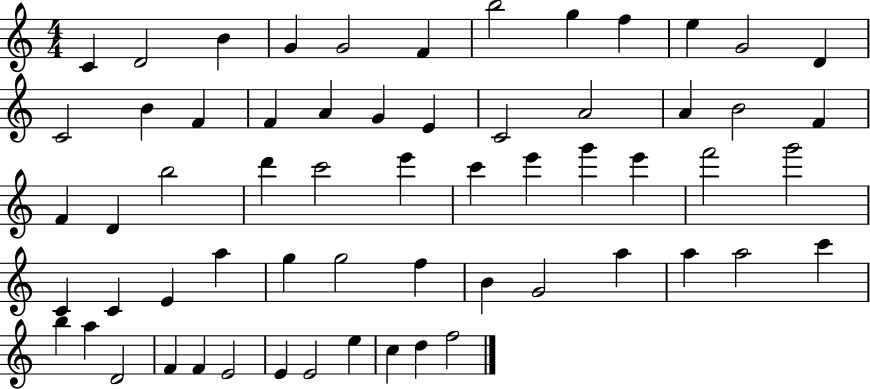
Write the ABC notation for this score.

X:1
T:
M:4/4
L:1/8
K:C
C2 D4 B2 | G2 G4 F2 | b4 g2 f2 | e2 G4 D2 |
C4 B2 F2 | F2 A2 G2 E2 | C4 A4 | A2 B4 F2 |
F2 D2 b4 | d'2 c'4 e'2 | c'2 e'2 g'2 e'2 | f'4 g'4 |
C2 C2 E2 a2 | g2 g4 f2 | B2 G4 a2 | a2 a4 c'2 |
b2 a2 D4 | F2 F2 E4 | E2 E4 e2 | c2 d2 f4 |]